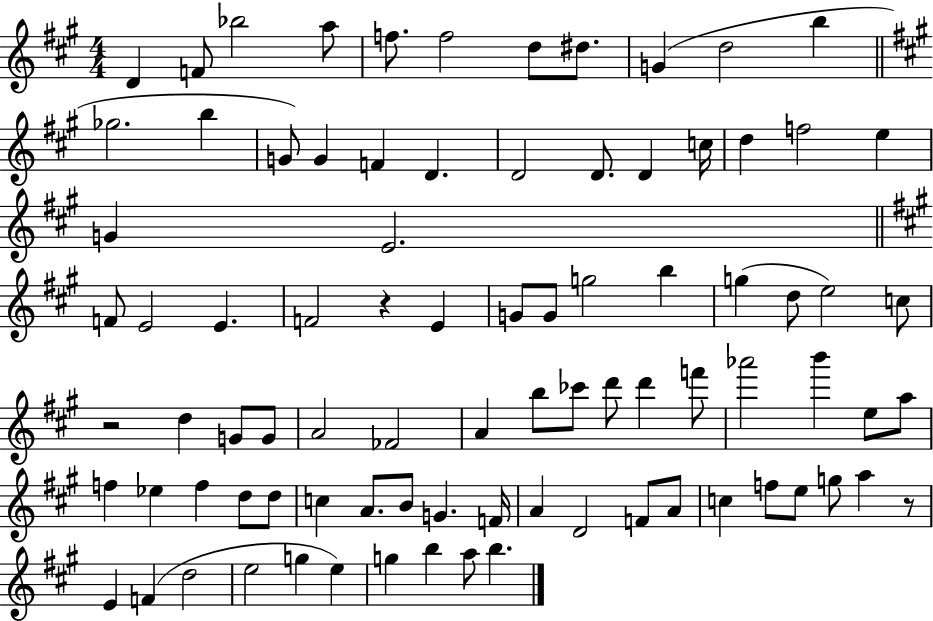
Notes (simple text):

D4/q F4/e Bb5/h A5/e F5/e. F5/h D5/e D#5/e. G4/q D5/h B5/q Gb5/h. B5/q G4/e G4/q F4/q D4/q. D4/h D4/e. D4/q C5/s D5/q F5/h E5/q G4/q E4/h. F4/e E4/h E4/q. F4/h R/q E4/q G4/e G4/e G5/h B5/q G5/q D5/e E5/h C5/e R/h D5/q G4/e G4/e A4/h Fb4/h A4/q B5/e Cb6/e D6/e D6/q F6/e Ab6/h B6/q E5/e A5/e F5/q Eb5/q F5/q D5/e D5/e C5/q A4/e. B4/e G4/q. F4/s A4/q D4/h F4/e A4/e C5/q F5/e E5/e G5/e A5/q R/e E4/q F4/q D5/h E5/h G5/q E5/q G5/q B5/q A5/e B5/q.